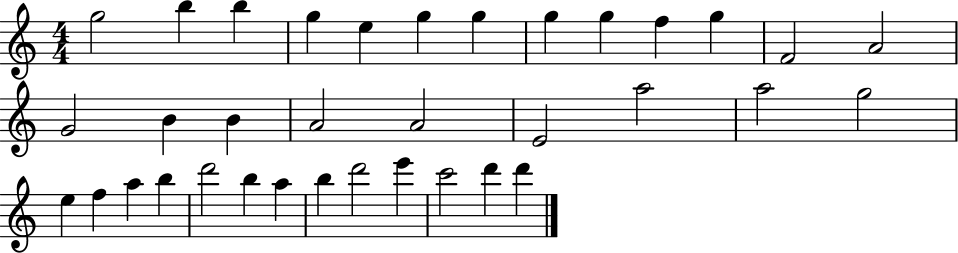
G5/h B5/q B5/q G5/q E5/q G5/q G5/q G5/q G5/q F5/q G5/q F4/h A4/h G4/h B4/q B4/q A4/h A4/h E4/h A5/h A5/h G5/h E5/q F5/q A5/q B5/q D6/h B5/q A5/q B5/q D6/h E6/q C6/h D6/q D6/q